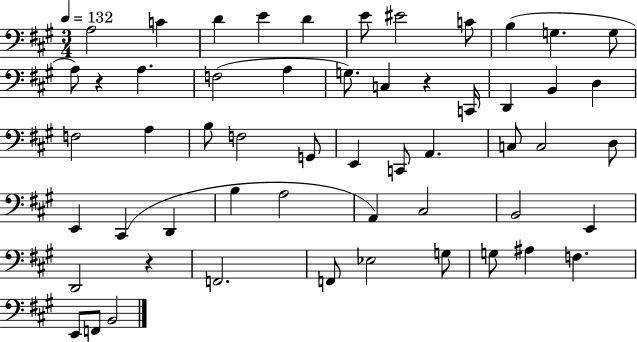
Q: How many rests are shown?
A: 3